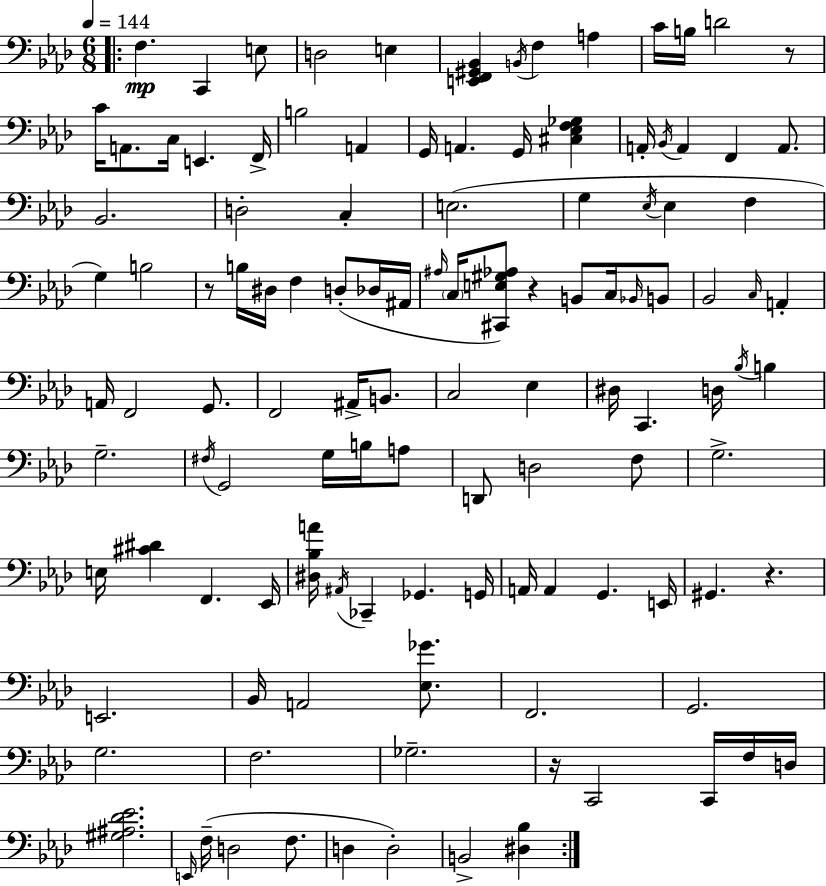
{
  \clef bass
  \numericTimeSignature
  \time 6/8
  \key aes \major
  \tempo 4 = 144
  \repeat volta 2 { \bar ".|:" f4.\mp c,4 e8 | d2 e4 | <e, f, gis, bes,>4 \acciaccatura { b,16 } f4 a4 | c'16 b16 d'2 r8 | \break c'16 a,8. c16 e,4. f,16-> | b2 a,4 | g,16 a,4. g,16 <cis ees f ges>4 | a,16-. \acciaccatura { bes,16 } a,4 f,4 a,8. | \break bes,2. | d2-. c4-. | e2.( | g4 \acciaccatura { ees16 } ees4 f4 | \break g4) b2 | r8 b16 dis16 f4 d8-.( des16 ais,16 | \grace { ais16 } \parenthesize c16 <cis, e gis aes>8) r4 b,8 c16 \grace { bes,16 } b,8 | bes,2 \grace { c16 } a,4-. | \break a,16 f,2 g,8. | f,2 ais,16-> b,8. | c2 ees4 | dis16 c,4. d16 \acciaccatura { bes16 } b4 | \break g2.-- | \acciaccatura { fis16 } g,2 g16 b16 a8 | d,8 d2 f8 | g2.-> | \break e16 <cis' dis'>4 f,4. ees,16 | <dis bes a'>16 \acciaccatura { ais,16 } ces,4-- ges,4. g,16 | a,16 a,4 g,4. e,16 | gis,4. r4. | \break e,2. | bes,16 a,2 <ees ges'>8. | f,2. | g,2. | \break g2. | f2. | ges2.-- | r16 c,2 c,16 f16 d16 | \break <gis ais des' ees'>2. | \grace { e,16 } f16--( d2 f8. | d4 d2-.) | b,2-> <dis bes>4 | \break }
}